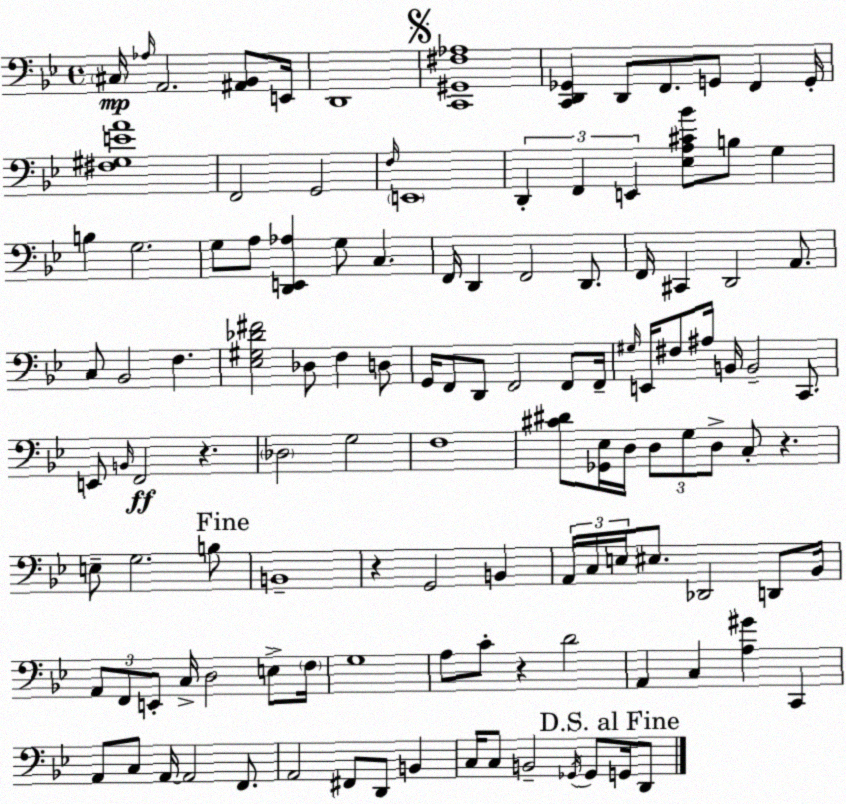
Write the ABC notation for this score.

X:1
T:
M:C
L:1/8
K:Gm clef=bass
!mp!^C,/2 {_A,/2} =A,,6 [^A,,B,,] =E,,/2 | D,,8 !segno!| [C,,^G,,^F,_A,]8 | [C,,D,,_G,,]2 D,, F,,3/2 =G,, F,,2 .=G,,/2 |
[^F,^G,=EA]8 | F,,4 G,,4 | {F,/2} =E,,8 | (3.D,,2 F,,2 =E,,2 [_E,A,^CB] =B, G,2 |
=B,2 G,6 | G, A, [D,,=E,,_A,]2 G, C,3 | F,,/2 D,,2 F,,4 D,,3/2 | F,,/2 ^C,,2 D,,4 A,,3/2 |
C, B,,4 F,3 | [E,^G,_D^F]4 _D, =F,2 =D, | G,,/2 F,, D,, F,,4 F,, !tenuto!F,,/2 | {^G,/2} =E,,/2 ^F, ^A,/2 =B,,/2 !tenuto!=B,,4 C,,3/2 |
=E,, {=B,,/2} !ff!F,,4 z3 | _D,4 G,4 | F,8 | [^C^D] [_G,,E,]/2 =D,/2 (3=D, =G, !accent!=D, .=C, z3 |
!tenuto!=E, G,6 =B, "^Fine"| !tenuto!=B,,8 | z2 G,,4 =B,,2 | (3A,,/2 C,/2 =E,/2 ^E,3/2 _D,,4 =D,, B,,/2 |
(3A,, F,, .=E,, !accent!C,/2 D,4 !accent!=E, F,/2 | G,8 | A, .C z2 D4 | A,,2 C,2 [A,^G]2 C,,2 |
A,, C, A,,/2- A,,4 F,,3/2 | A,,4 ^F,, D,, =B,,2 | C,/2 C, !tenuto!=B,,4 {/_G,,/2} _G,, =G,,/2 D,, "^D.S. al Fine"|]